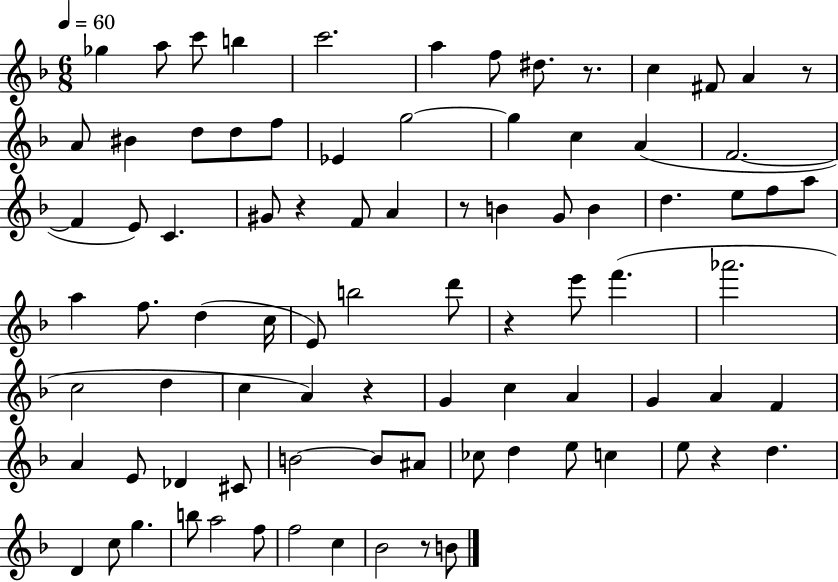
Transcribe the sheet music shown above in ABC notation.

X:1
T:
M:6/8
L:1/8
Q:1/4=60
K:F
_g2 a c' =b2 | c'6 | a2 f ^d3/2 z3/2 | c2 ^F A2 z |
A ^B2 d d f | _E2 g4- | g2 c2 (A2 | F6- |
F2 E) C3 | ^G z2 F A2 | z =B2 G =B2 | d3 e f a |
a2 f3/2 (d2 c/2 | E) =b4 d' | z2 e' (f'3 | _a'6 |
c4 d2 | c2 A2) z2 | G2 c2 A2 | G2 A2 F2 |
A2 E _D2 ^C | =B4- =B ^A | _c d2 e =c2 | e z2 d3 |
D2 c g3 | =b a4 f | f4 c2 | B4 z =B |]